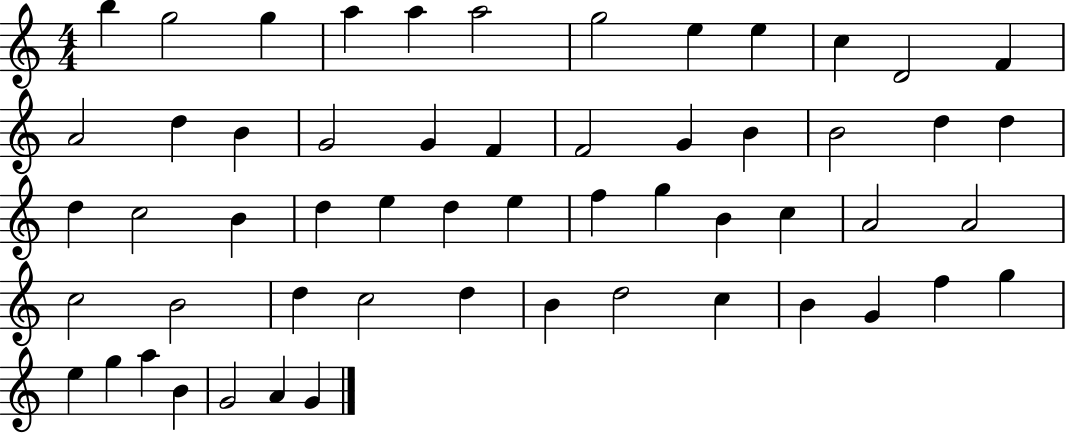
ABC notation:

X:1
T:
M:4/4
L:1/8
K:C
b2 g4 g2 | a2 a2 a4 | g4 e2 e2 | c2 D4 F2 |
A4 d2 B2 | G4 G2 F2 | F4 G2 B2 | B4 d2 d2 |
d2 c4 B2 | d2 e2 d2 e2 | f2 g2 B2 c2 | A4 A4 |
c4 B4 | d2 c4 d2 | B2 d4 c2 | B2 G2 f2 g2 |
e2 g2 a2 B2 | G4 A2 G2 |]